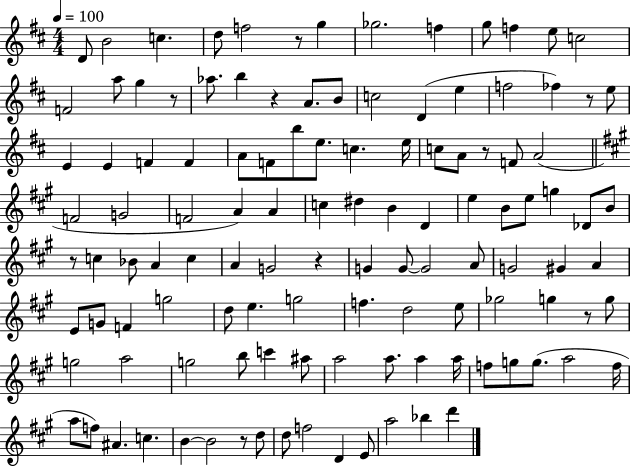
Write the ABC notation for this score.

X:1
T:
M:4/4
L:1/8
Q:1/4=100
K:D
D B4 =c3 | d =f4 z g2 | _g6 =f2 | g =f2 e =c4 |
=F4 a g2 z | _a3/2 b2 z2 =A3/2 B | =c4 (D2 e2 | =f4 _f2) z e |
E2 E2 =F2 =F2 | A =F b e3/2 =c3 e/2 | =c A z =F (A4 ||
K:A
=F4 =G4 | =F4 A2) A2 | =c2 ^d2 B2 =D2 | e2 B e =g2 _D B |
z =c2 _B A2 =c2 | A2 =G4 z2 | =G2 =G- =G4 A | =G4 ^G2 A2 |
E =G =F2 =g4 | d e3 =g4 | =f3 d4 e | _g4 =g2 z =g |
=g4 a4 | =g4 b =c'2 ^a | a4 a3/2 a2 a/2 | =f =g (=g3/2 a4 =f/2 |
a =f) ^A3 =c3 | B2- B4 z d | d =f4 D2 E | a4 _b2 d'2 |]